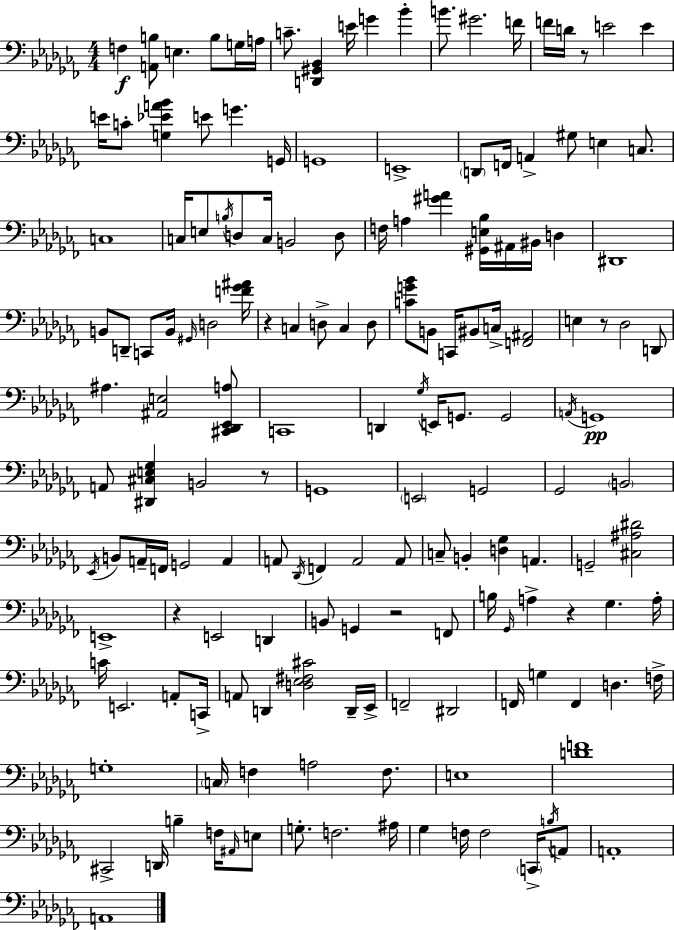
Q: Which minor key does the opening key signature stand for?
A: Ab minor